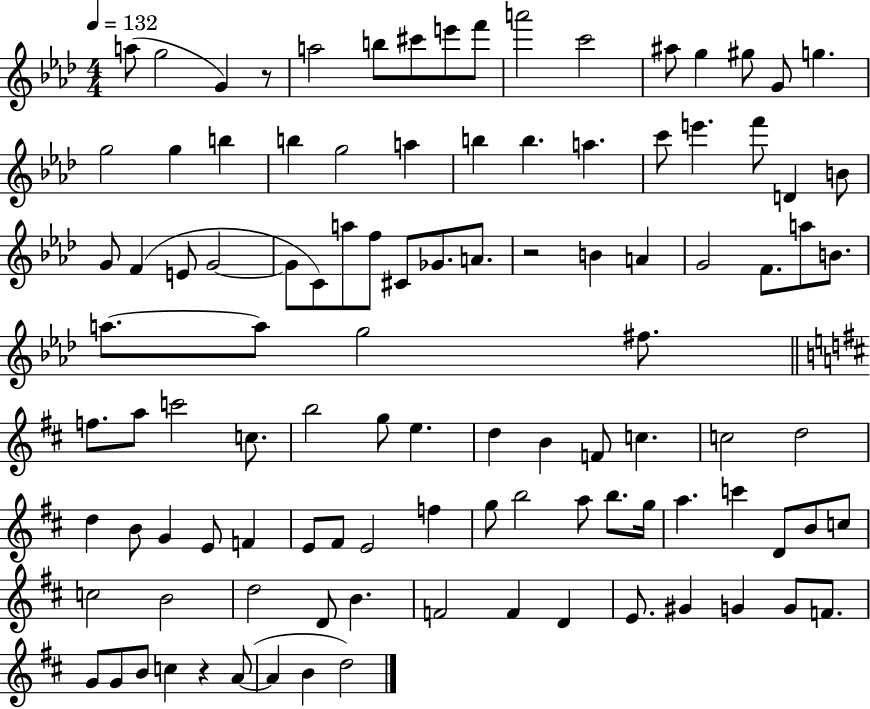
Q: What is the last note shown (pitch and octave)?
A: D5